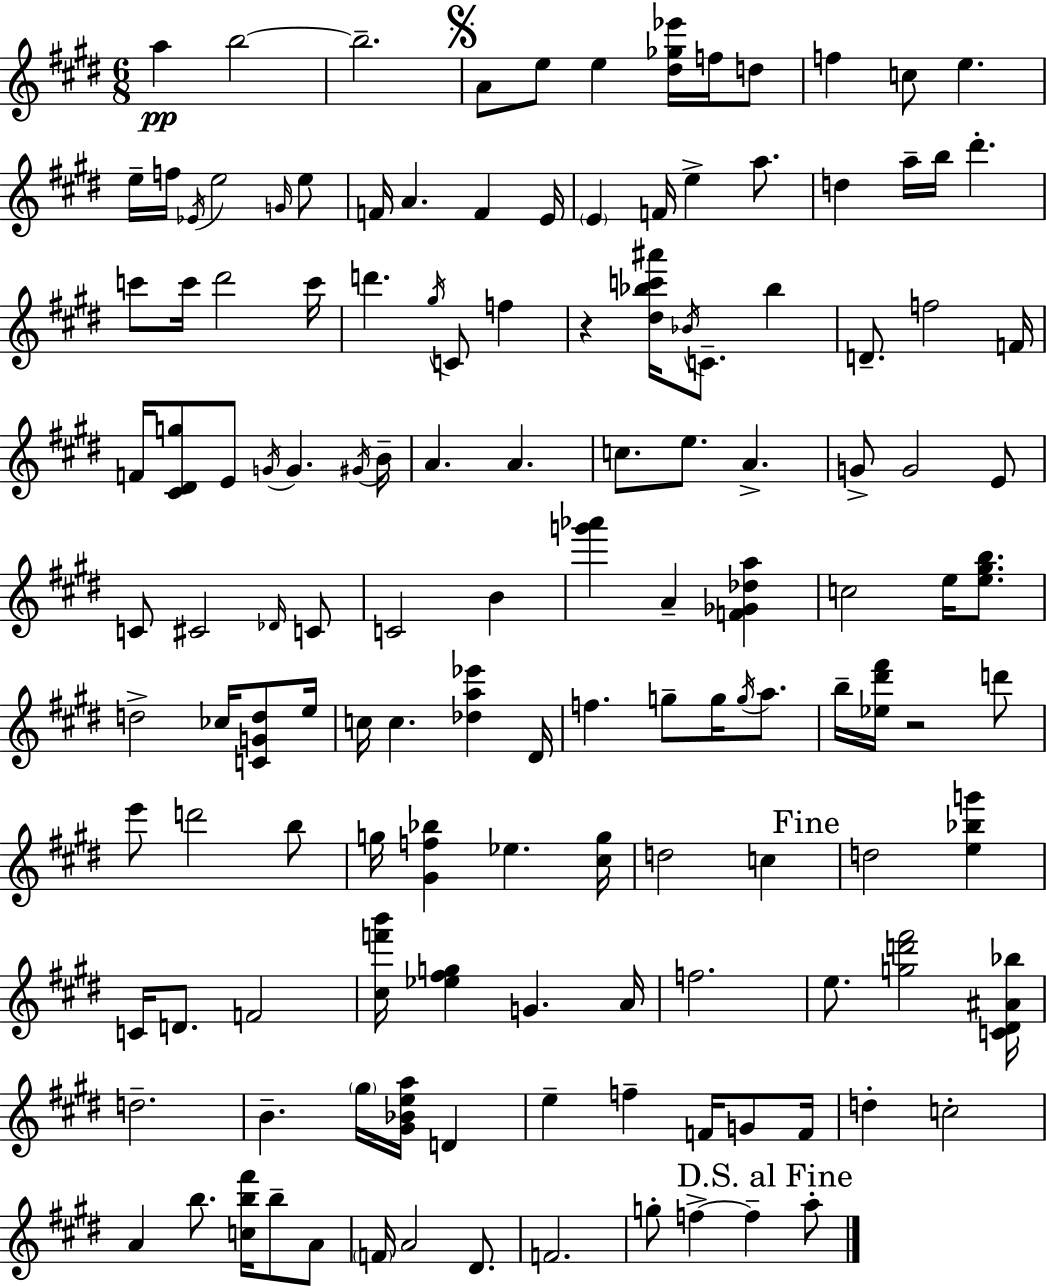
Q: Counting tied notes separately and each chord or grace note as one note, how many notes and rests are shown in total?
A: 137